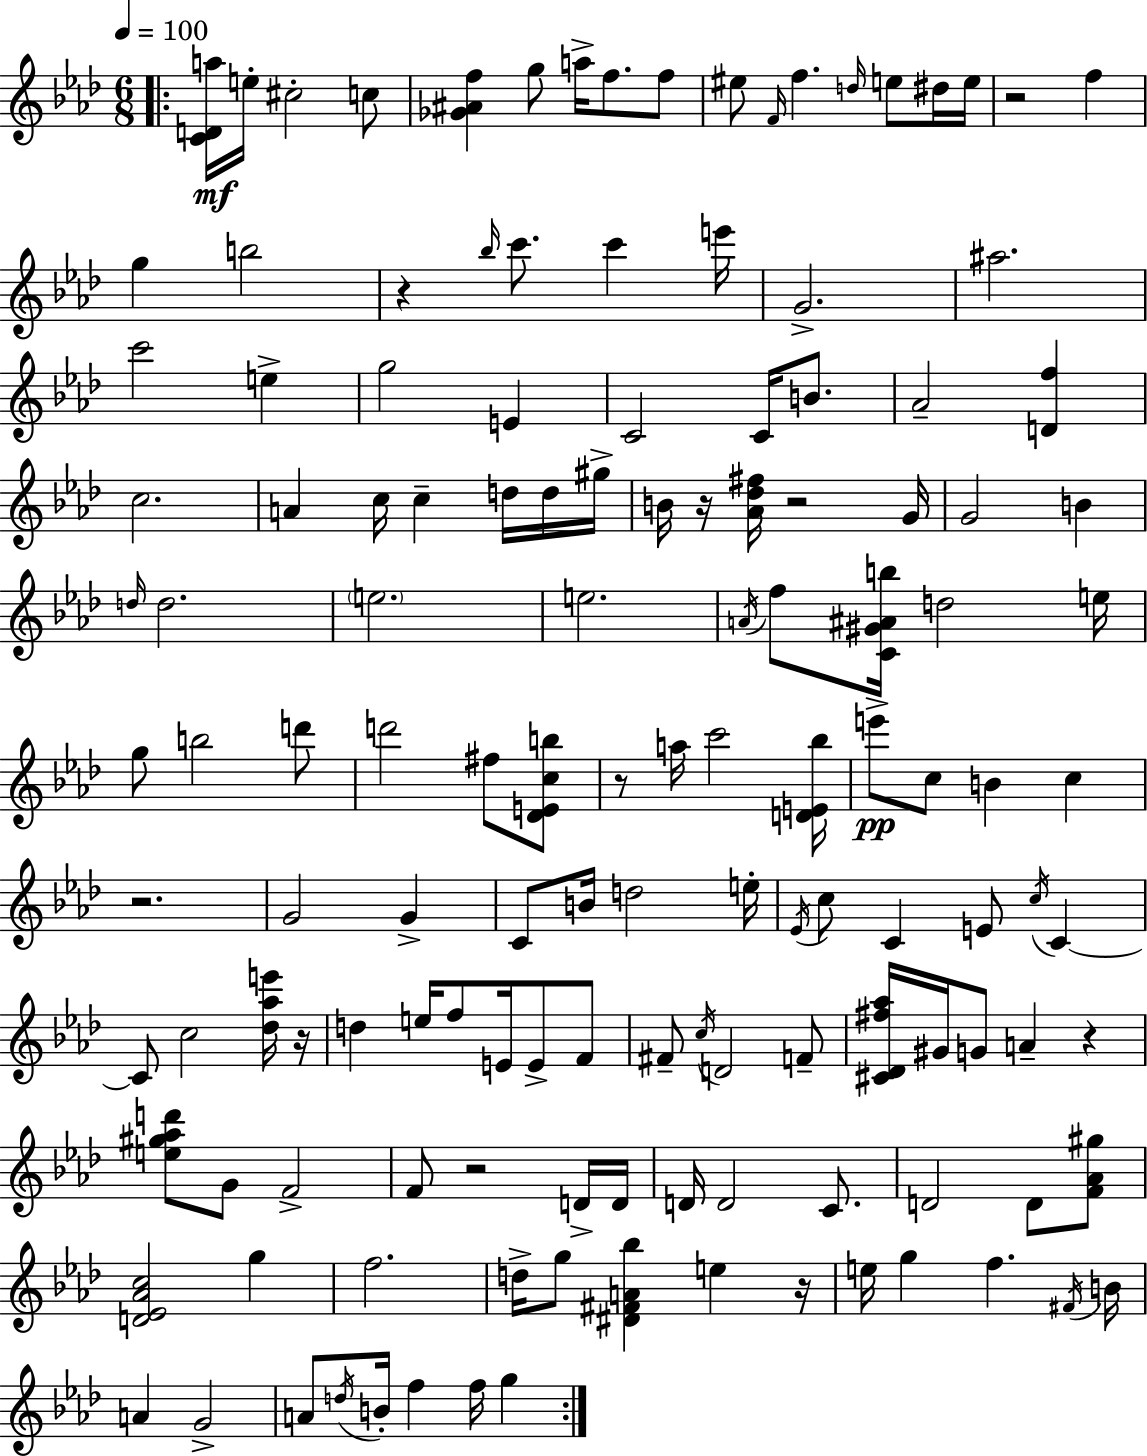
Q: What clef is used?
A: treble